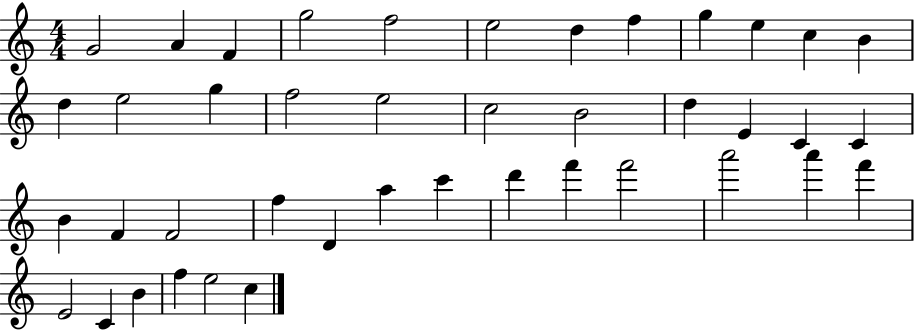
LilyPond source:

{
  \clef treble
  \numericTimeSignature
  \time 4/4
  \key c \major
  g'2 a'4 f'4 | g''2 f''2 | e''2 d''4 f''4 | g''4 e''4 c''4 b'4 | \break d''4 e''2 g''4 | f''2 e''2 | c''2 b'2 | d''4 e'4 c'4 c'4 | \break b'4 f'4 f'2 | f''4 d'4 a''4 c'''4 | d'''4 f'''4 f'''2 | a'''2 a'''4 f'''4 | \break e'2 c'4 b'4 | f''4 e''2 c''4 | \bar "|."
}